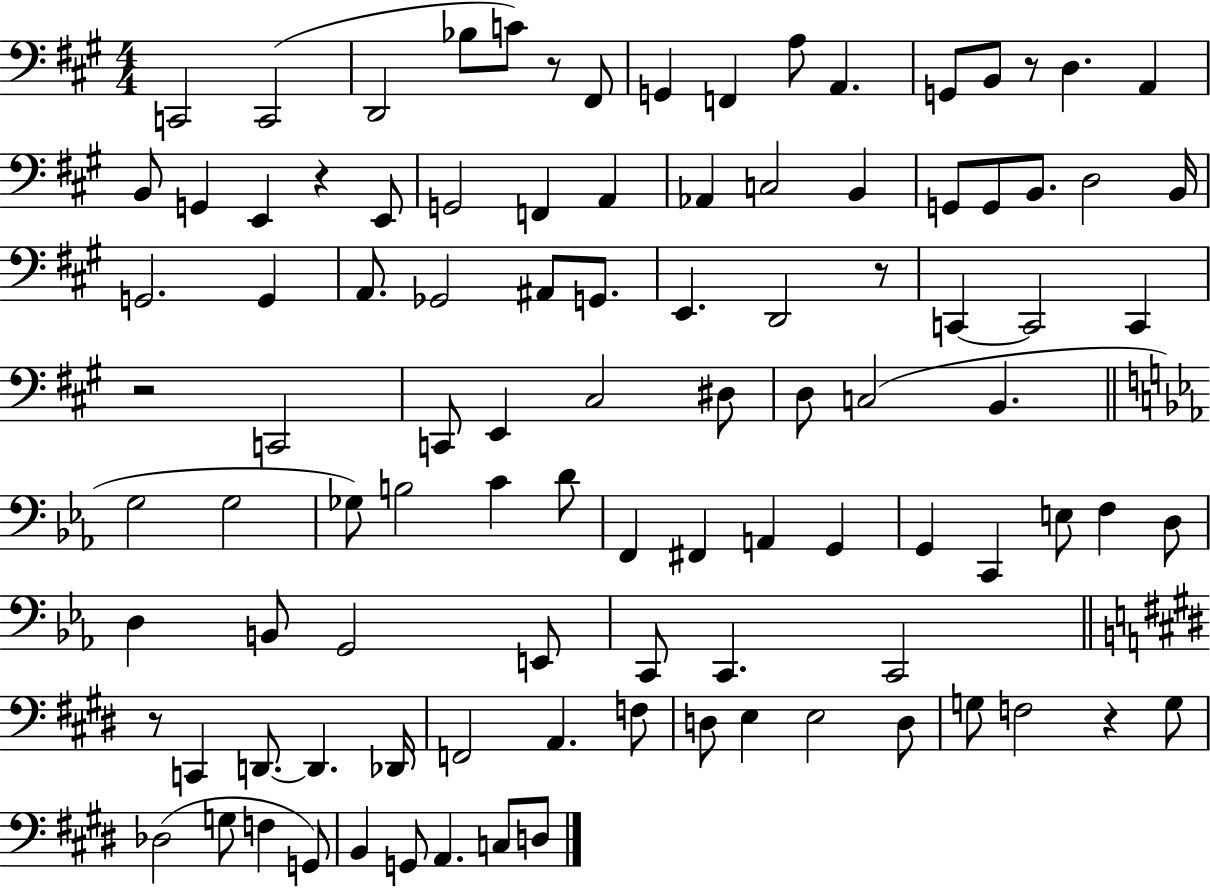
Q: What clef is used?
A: bass